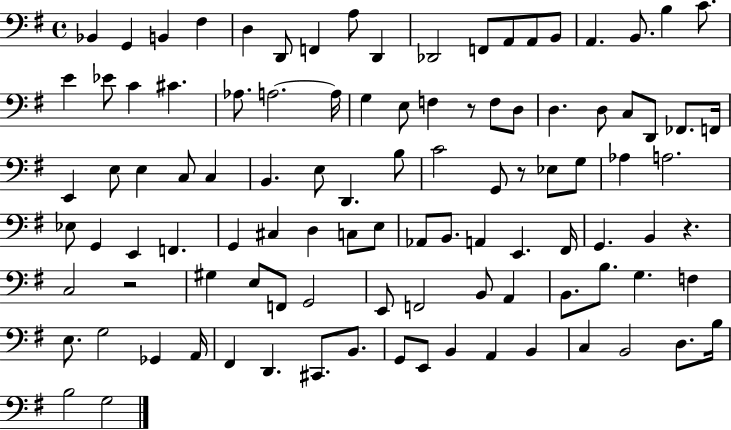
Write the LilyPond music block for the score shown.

{
  \clef bass
  \time 4/4
  \defaultTimeSignature
  \key g \major
  bes,4 g,4 b,4 fis4 | d4 d,8 f,4 a8 d,4 | des,2 f,8 a,8 a,8 b,8 | a,4. b,8. b4 c'8. | \break e'4 ees'8 c'4 cis'4. | aes8. a2.~ a16 | g4 e8 f4 r8 f8 d8 | d4. d8 c8 d,8 fes,8. f,16 | \break e,4 e8 e4 c8 c4 | b,4. e8 d,4. b8 | c'2 g,8 r8 ees8 g8 | aes4 a2. | \break ees8 g,4 e,4 f,4. | g,4 cis4 d4 c8 e8 | aes,8 b,8. a,4 e,4. fis,16 | g,4. b,4 r4. | \break c2 r2 | gis4 e8 f,8 g,2 | e,8 f,2 b,8 a,4 | b,8. b8. g4. f4 | \break e8. g2 ges,4 a,16 | fis,4 d,4. cis,8. b,8. | g,8 e,8 b,4 a,4 b,4 | c4 b,2 d8. b16 | \break b2 g2 | \bar "|."
}